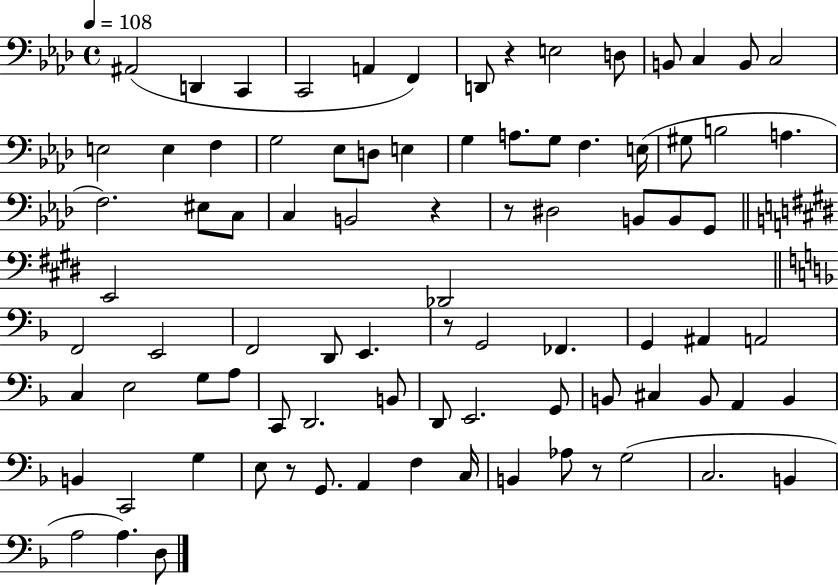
X:1
T:
M:C
L:1/8
Q:1/4=108
K:Ab clef=bass
(^A,,4 =D,,2 C,,2 | C,,4 =A,,2 F,,2) | =D,, z2 =E,4 =D, | =B,, C,2 =B,, C,4 |
=E,4 =E,2 F,2 | G,4 E, =D, =E,2 | G,2 =A,3/2 G, F,3 (=E,/2 | ^G, =B,4 =A,3 |
F,6) ^E, C, | C,2 =B,,4 z2 | z ^D,4 =B,, =B,, G,, ||
K:E clef=bass
E,,4 _D,,4 ||
K:F clef=bass
F,,4 E,,4 | F,,4 D,, E,,3 | z G,,4 _F,,3 | G,,2 ^A,,2 =A,,4 |
C,2 E,4 G, A, | C,, D,,6 =B,, | D,, E,,6 G,, | =B,, ^C,2 =B,, A,,2 =B,,2 |
=B,,2 C,,4 G,2 | E, z G,,3/2 A,,2 F,2 C,/2 | =B,,2 _A, z (G,4 | C,6 =B,,2 |
A,4 A,3) D, |]